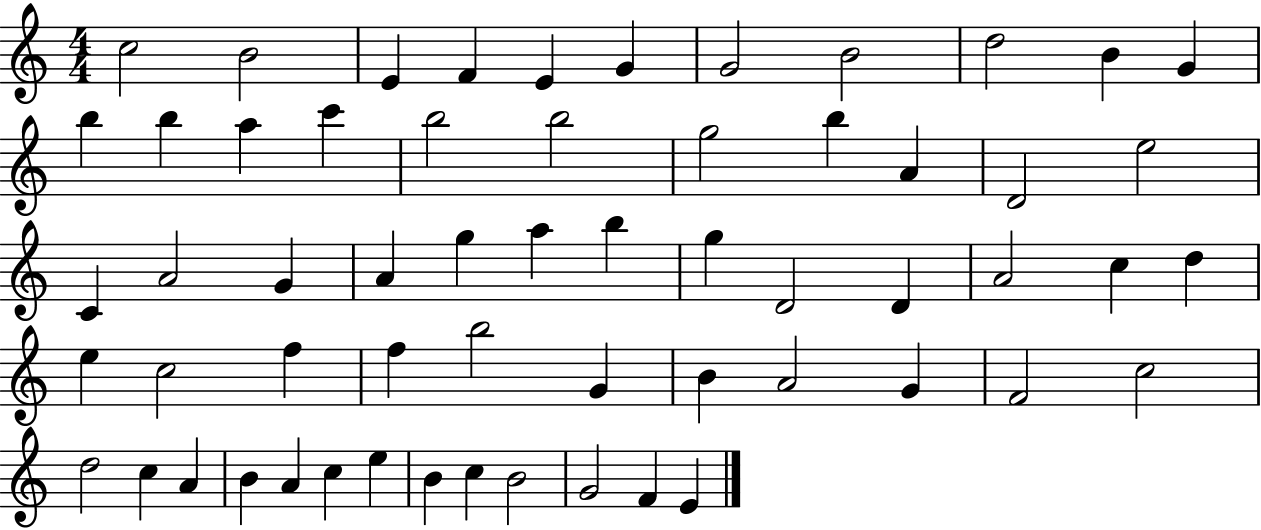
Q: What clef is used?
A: treble